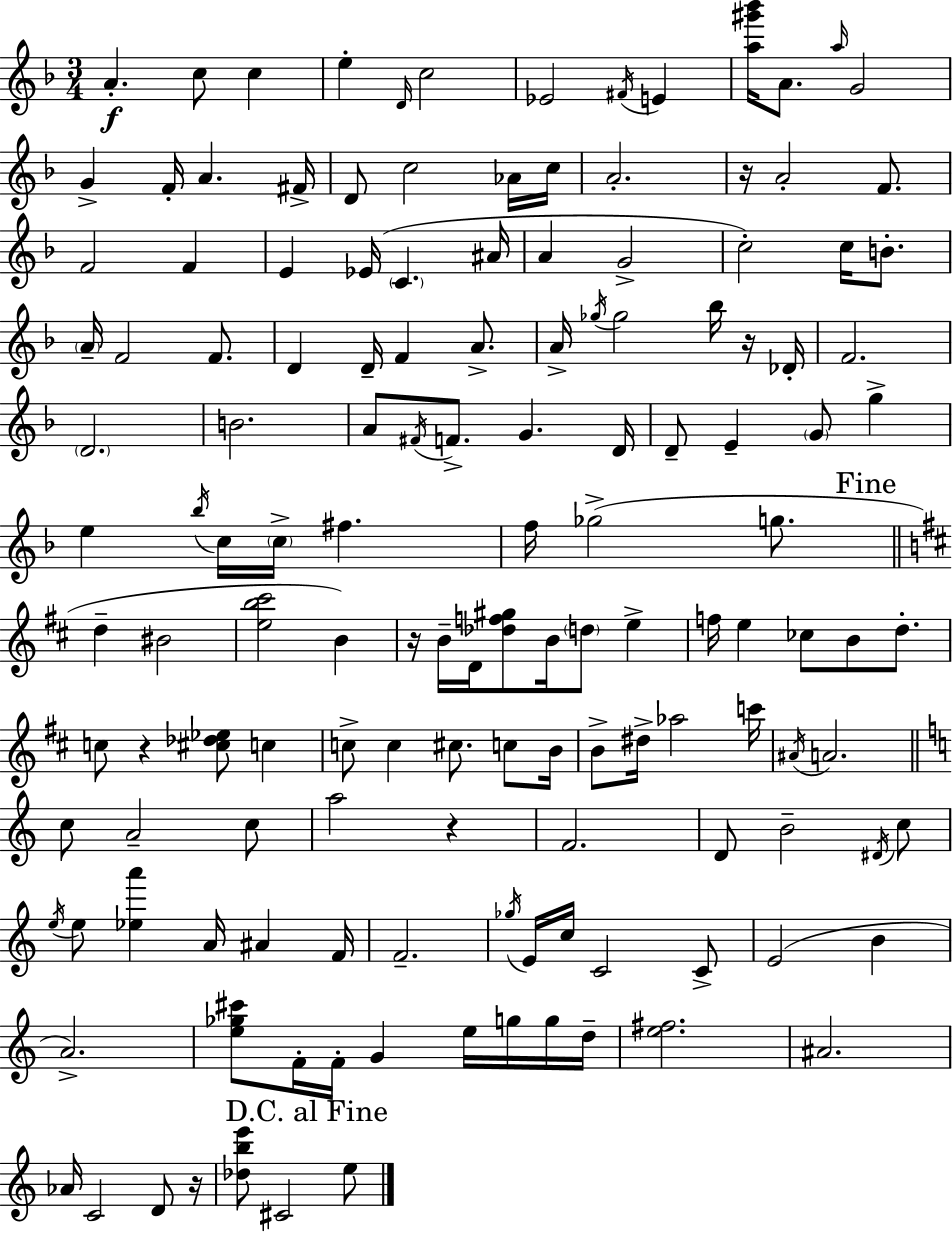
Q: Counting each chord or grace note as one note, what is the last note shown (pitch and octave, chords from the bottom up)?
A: E5